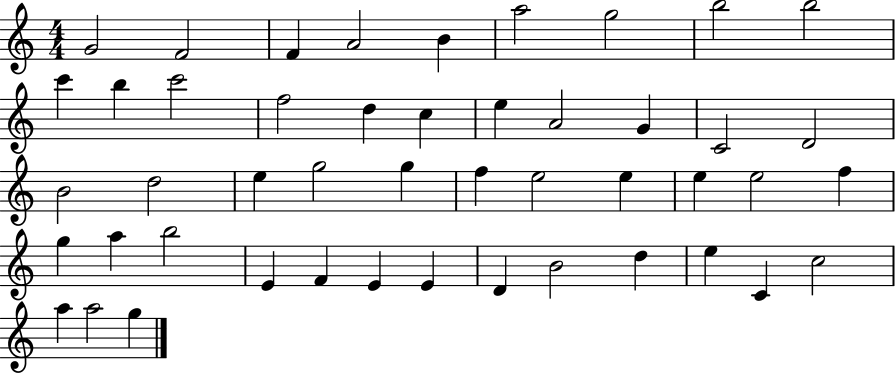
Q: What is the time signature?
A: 4/4